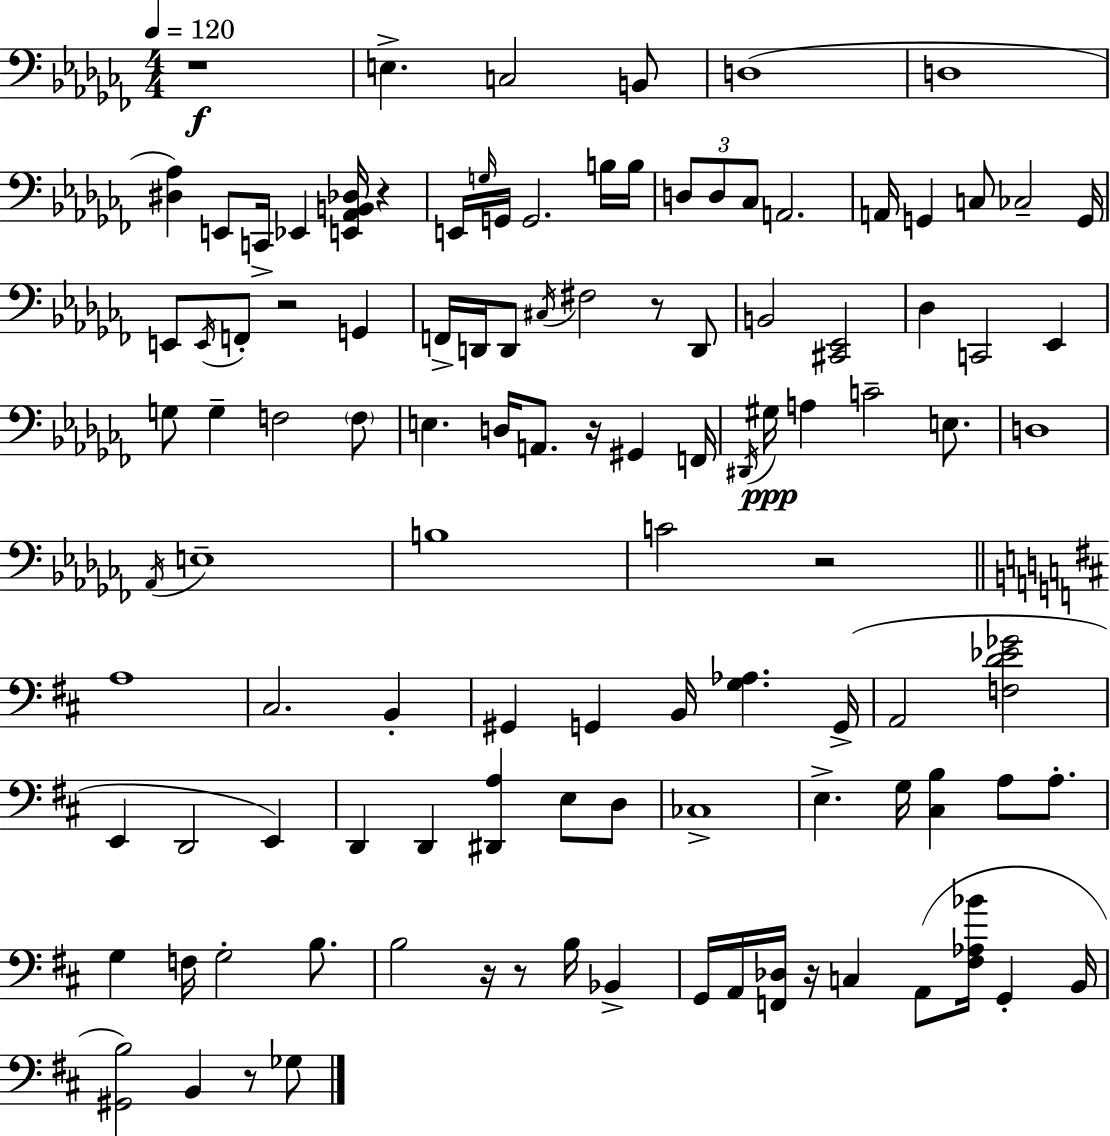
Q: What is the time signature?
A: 4/4